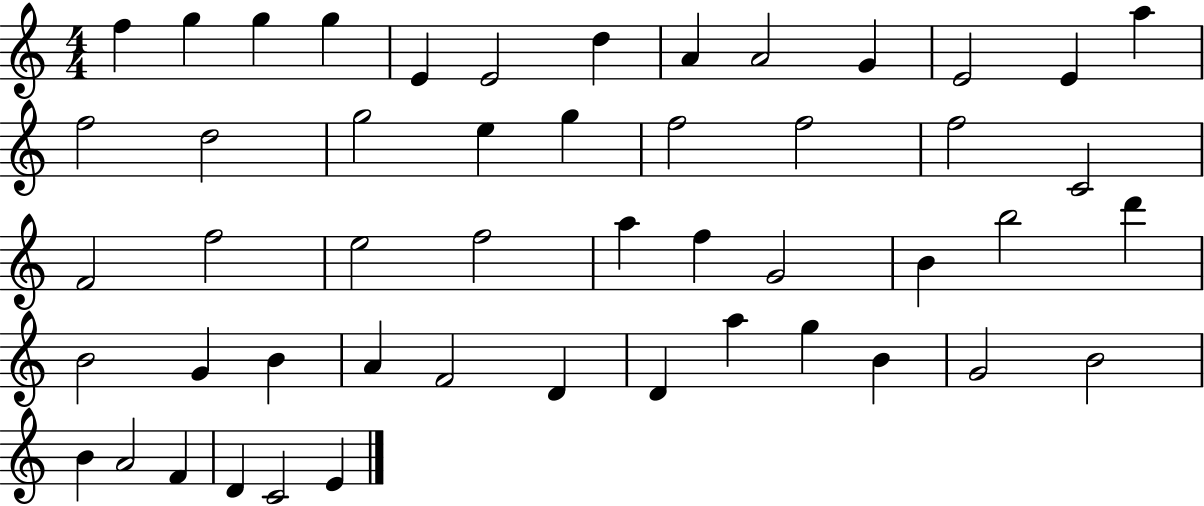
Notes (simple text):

F5/q G5/q G5/q G5/q E4/q E4/h D5/q A4/q A4/h G4/q E4/h E4/q A5/q F5/h D5/h G5/h E5/q G5/q F5/h F5/h F5/h C4/h F4/h F5/h E5/h F5/h A5/q F5/q G4/h B4/q B5/h D6/q B4/h G4/q B4/q A4/q F4/h D4/q D4/q A5/q G5/q B4/q G4/h B4/h B4/q A4/h F4/q D4/q C4/h E4/q